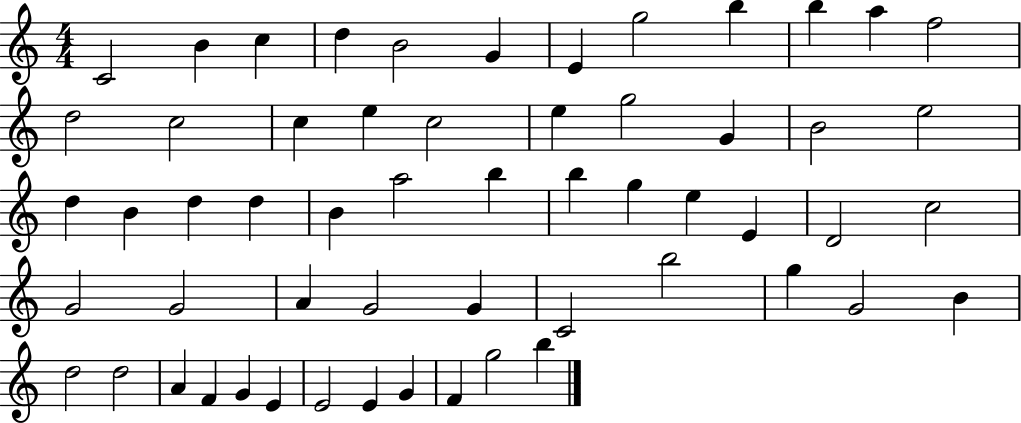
C4/h B4/q C5/q D5/q B4/h G4/q E4/q G5/h B5/q B5/q A5/q F5/h D5/h C5/h C5/q E5/q C5/h E5/q G5/h G4/q B4/h E5/h D5/q B4/q D5/q D5/q B4/q A5/h B5/q B5/q G5/q E5/q E4/q D4/h C5/h G4/h G4/h A4/q G4/h G4/q C4/h B5/h G5/q G4/h B4/q D5/h D5/h A4/q F4/q G4/q E4/q E4/h E4/q G4/q F4/q G5/h B5/q